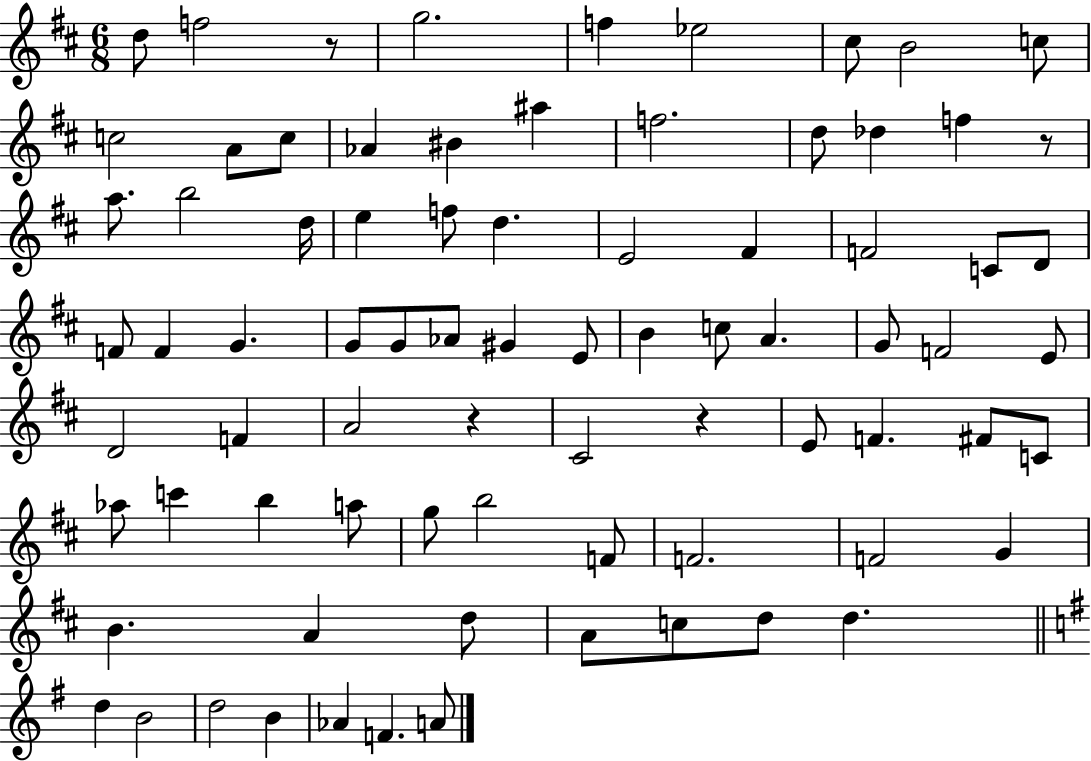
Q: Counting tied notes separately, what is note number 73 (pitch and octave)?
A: Ab4